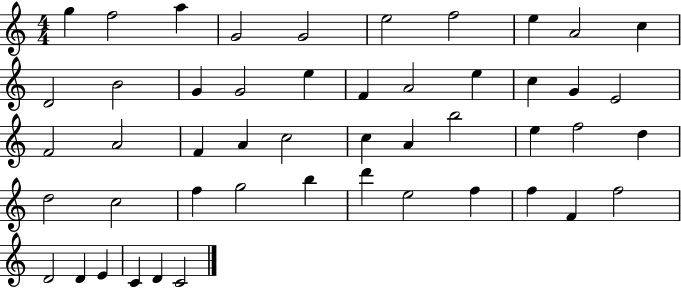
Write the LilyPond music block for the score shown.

{
  \clef treble
  \numericTimeSignature
  \time 4/4
  \key c \major
  g''4 f''2 a''4 | g'2 g'2 | e''2 f''2 | e''4 a'2 c''4 | \break d'2 b'2 | g'4 g'2 e''4 | f'4 a'2 e''4 | c''4 g'4 e'2 | \break f'2 a'2 | f'4 a'4 c''2 | c''4 a'4 b''2 | e''4 f''2 d''4 | \break d''2 c''2 | f''4 g''2 b''4 | d'''4 e''2 f''4 | f''4 f'4 f''2 | \break d'2 d'4 e'4 | c'4 d'4 c'2 | \bar "|."
}